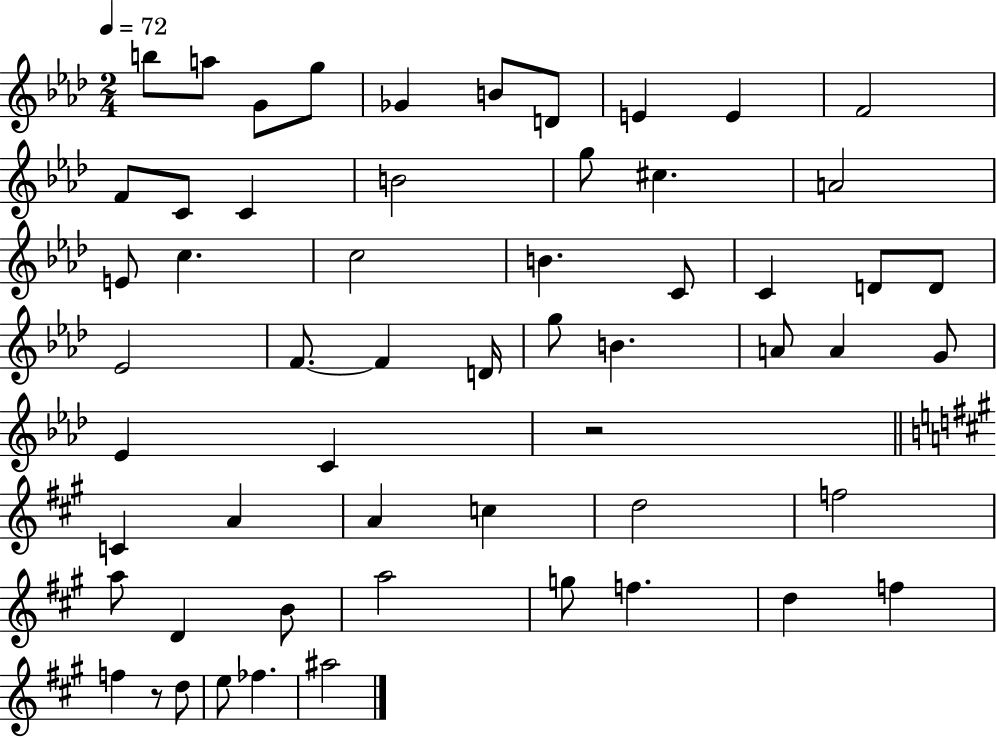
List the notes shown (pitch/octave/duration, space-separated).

B5/e A5/e G4/e G5/e Gb4/q B4/e D4/e E4/q E4/q F4/h F4/e C4/e C4/q B4/h G5/e C#5/q. A4/h E4/e C5/q. C5/h B4/q. C4/e C4/q D4/e D4/e Eb4/h F4/e. F4/q D4/s G5/e B4/q. A4/e A4/q G4/e Eb4/q C4/q R/h C4/q A4/q A4/q C5/q D5/h F5/h A5/e D4/q B4/e A5/h G5/e F5/q. D5/q F5/q F5/q R/e D5/e E5/e Fb5/q. A#5/h